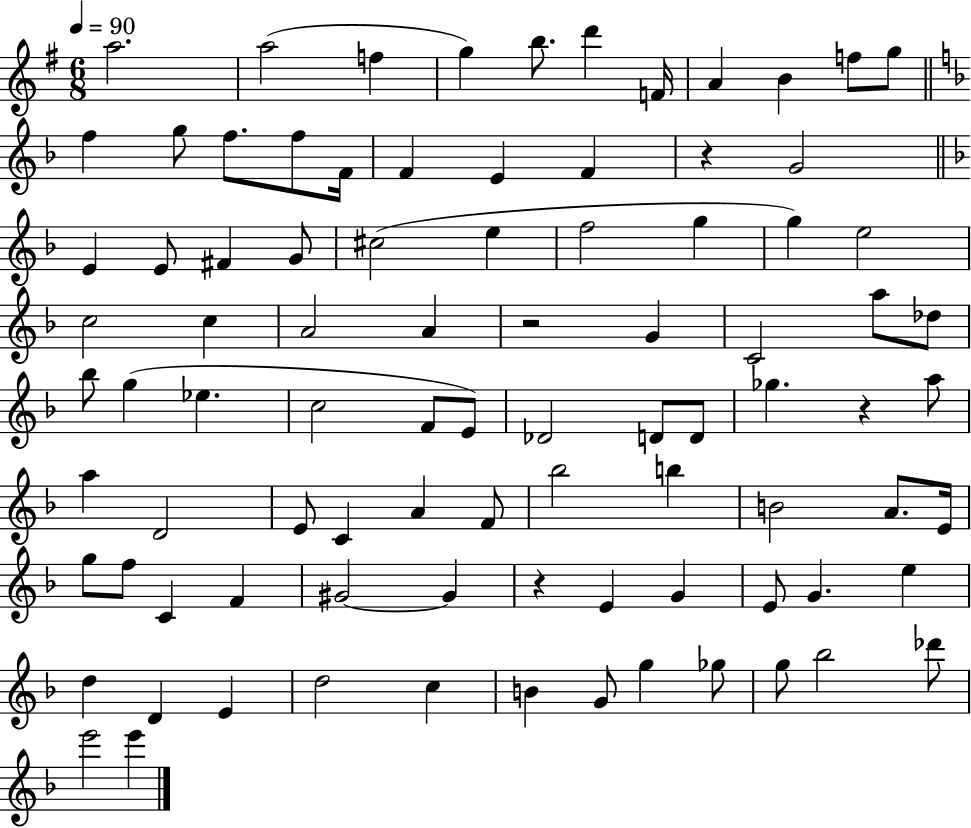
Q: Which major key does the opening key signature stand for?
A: G major